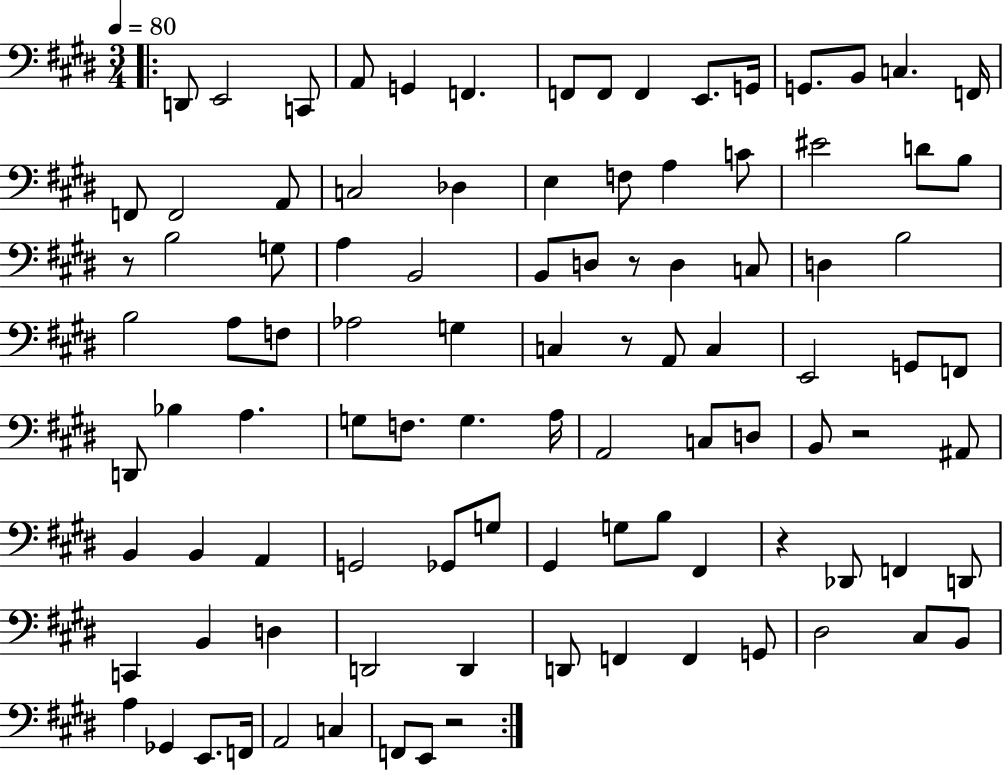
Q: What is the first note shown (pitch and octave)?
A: D2